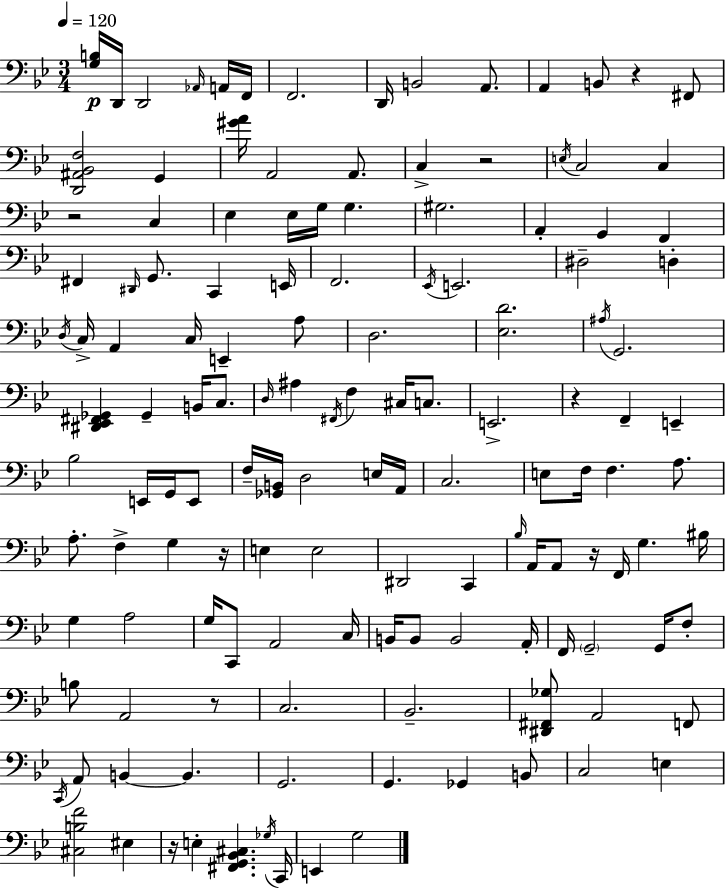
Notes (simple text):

[G3,B3]/s D2/s D2/h {Ab2/s} A2/s F2/s F2/h. D2/s B2/h A2/e. A2/q B2/e R/q F#2/e [D2,A#2,Bb2,F3]/h G2/q [G#4,A4]/s A2/h A2/e. C3/q R/h {E3/s} C3/h C3/q R/h C3/q Eb3/q Eb3/s G3/s G3/q. G#3/h. A2/q G2/q F2/q F#2/q {D#2/s} G2/e. C2/q E2/s F2/h. {Eb2/s} E2/h. D#3/h D3/q {D3/s} C3/s A2/q C3/s E2/q A3/e D3/h. [Eb3,D4]/h. {A#3/s} G2/h. [D#2,Eb2,F#2,Gb2]/q Gb2/q B2/s C3/e. {D3/s} A#3/q {F#2/s} F3/q C#3/s C3/e. E2/h. R/q F2/q E2/q Bb3/h E2/s G2/s E2/e F3/s [Gb2,B2]/s D3/h E3/s A2/s C3/h. E3/e F3/s F3/q. A3/e. A3/e. F3/q G3/q R/s E3/q E3/h D#2/h C2/q {Bb3/s} A2/s A2/e R/s F2/s G3/q. B#3/s G3/q A3/h G3/s C2/e A2/h C3/s B2/s B2/e B2/h A2/s F2/s G2/h G2/s F3/e B3/e A2/h R/e C3/h. Bb2/h. [D#2,F#2,Gb3]/e A2/h F2/e {C2/s} A2/e B2/q B2/q. G2/h. G2/q. Gb2/q B2/e C3/h E3/q [C#3,B3,F4]/h E#3/q R/s E3/q [F#2,G2,Bb2,C#3]/q. {Gb3/s} C2/s E2/q G3/h